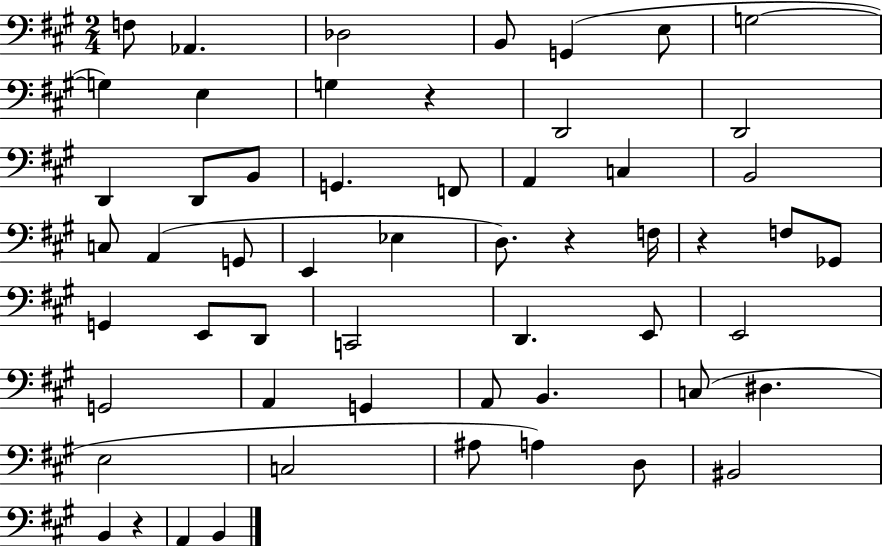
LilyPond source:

{
  \clef bass
  \numericTimeSignature
  \time 2/4
  \key a \major
  f8 aes,4. | des2 | b,8 g,4( e8 | g2~ | \break g4) e4 | g4 r4 | d,2 | d,2 | \break d,4 d,8 b,8 | g,4. f,8 | a,4 c4 | b,2 | \break c8 a,4( g,8 | e,4 ees4 | d8.) r4 f16 | r4 f8 ges,8 | \break g,4 e,8 d,8 | c,2 | d,4. e,8 | e,2 | \break g,2 | a,4 g,4 | a,8 b,4. | c8( dis4. | \break e2 | c2 | ais8 a4) d8 | bis,2 | \break b,4 r4 | a,4 b,4 | \bar "|."
}